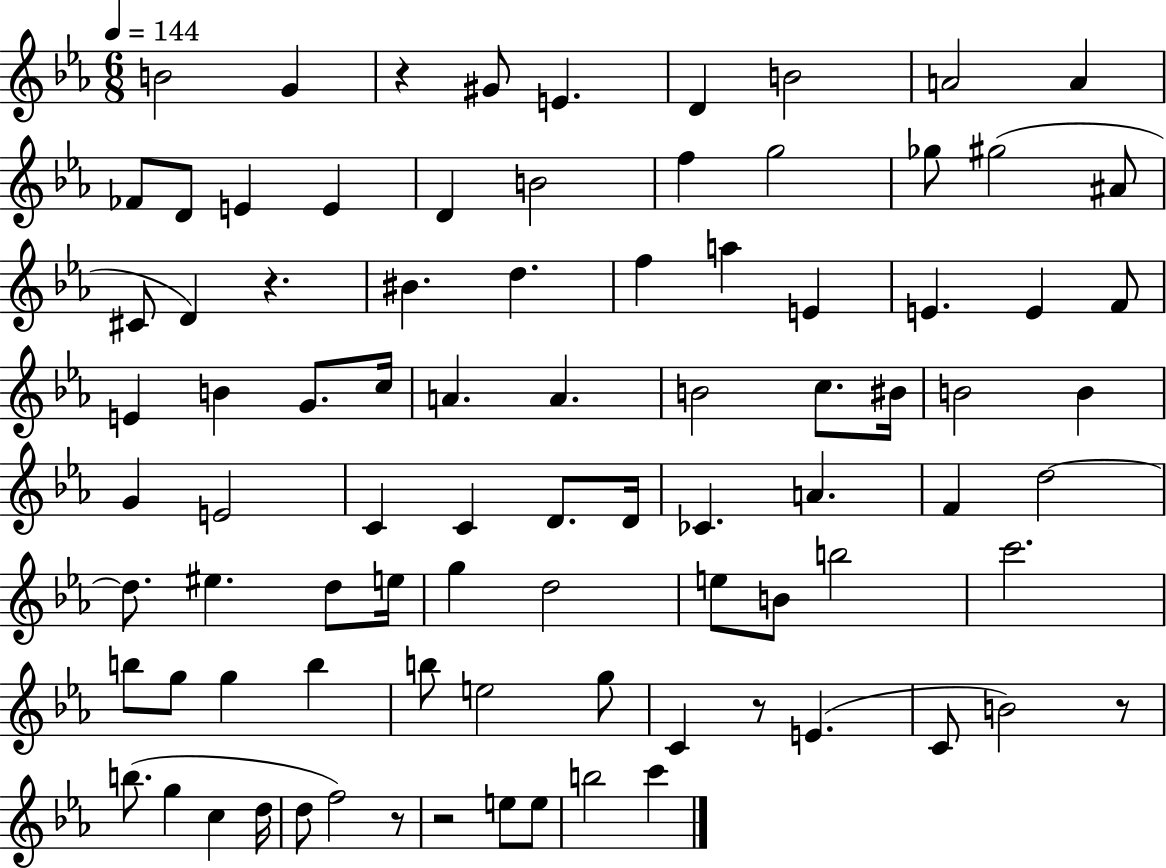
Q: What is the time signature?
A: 6/8